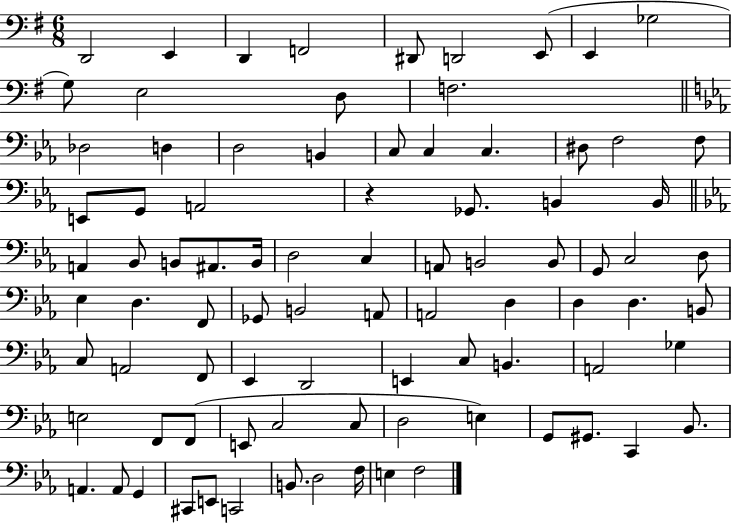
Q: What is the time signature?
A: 6/8